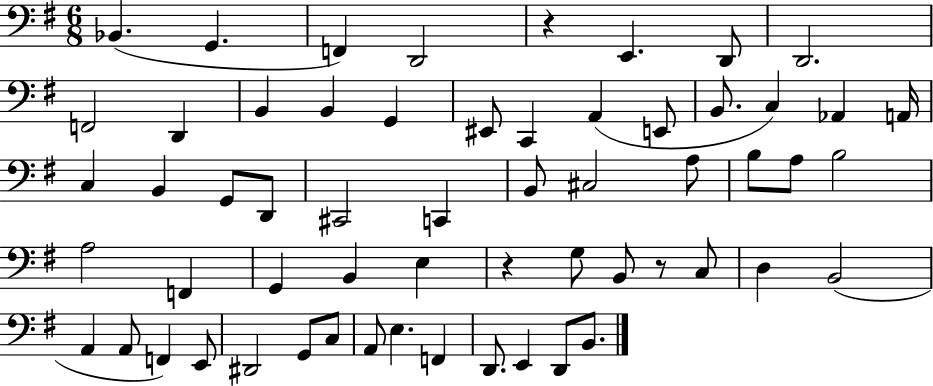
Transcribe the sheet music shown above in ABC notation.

X:1
T:
M:6/8
L:1/8
K:G clef=bass
(_B,,3 G,,3 | =F,,2) D,,4 | z2 E,,3 D,, | D,,6 |
=F,,4 D,,2 | B,,2 B,,2 G,,2 | ^E,, C,,2 (A,,2 =E,, | B,,3/2 C,2) _A,,2 =A,,/2 |
C,2 B,,2 G,, D,, | ^C,,4 =C,,2 | B,, ^C,4 A, | B, A, B,4 |
A,4 =F,,2 | G,,2 B,,2 E,2 | z2 G, B,, z C, | D,2 (B,,4 |
A,,2 A,, =F,,2) E,, | ^D,,4 G,, C, | A,, E,3 =F,,2 | D,,3/2 E,,2 D,, B,,3/2 |]